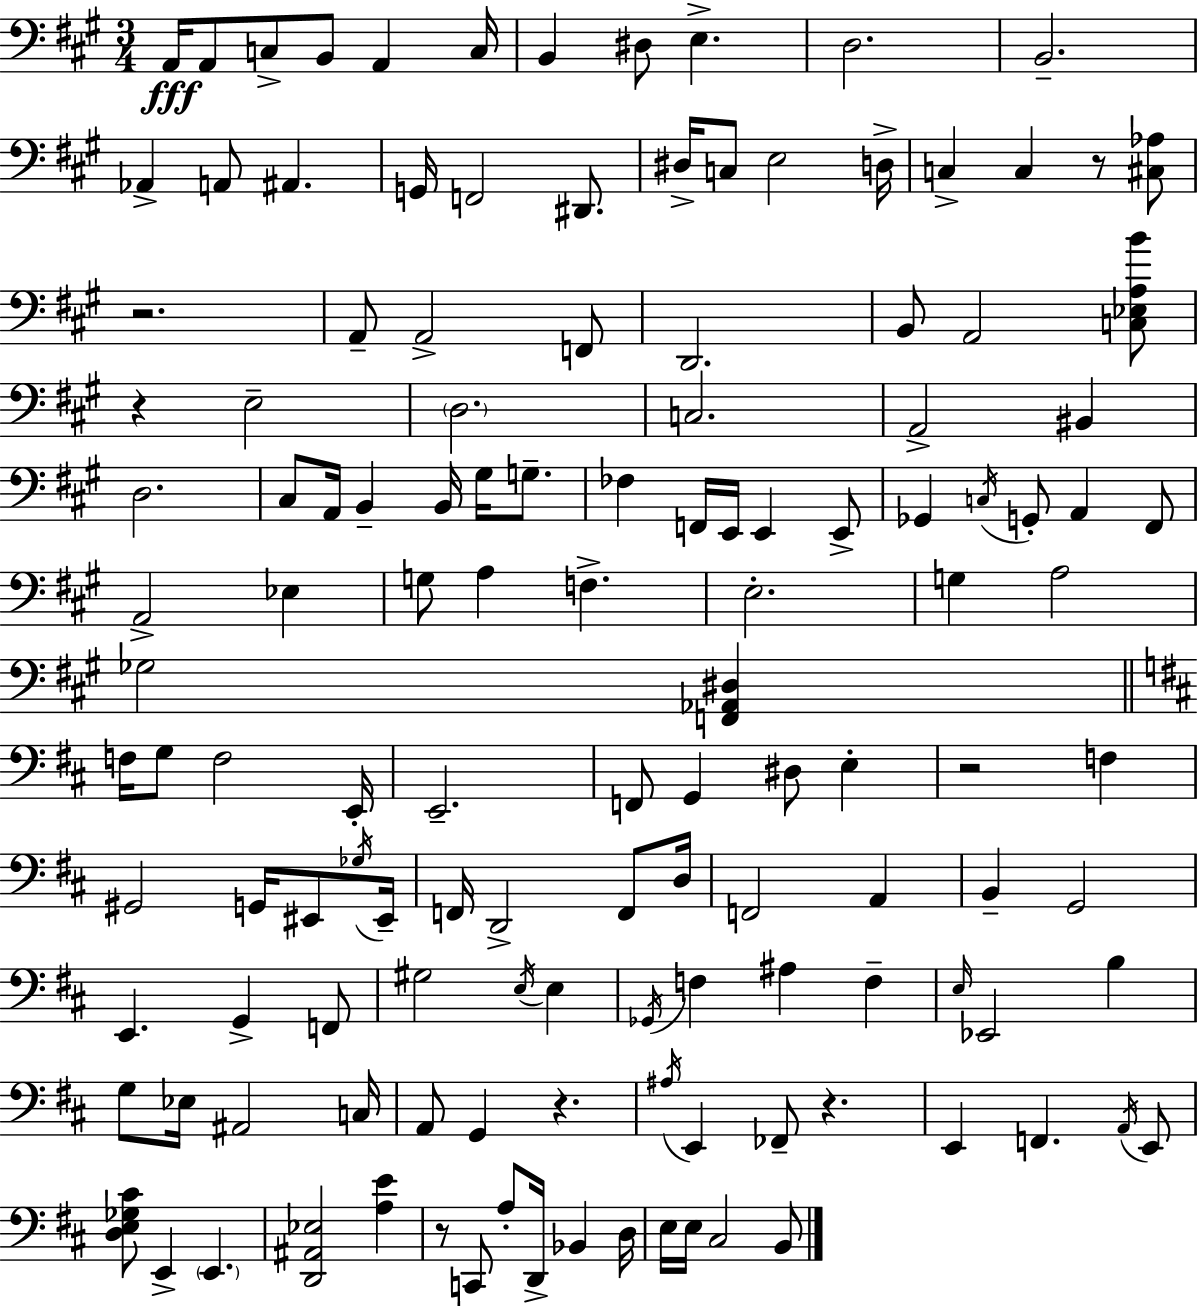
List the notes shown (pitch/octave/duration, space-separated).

A2/s A2/e C3/e B2/e A2/q C3/s B2/q D#3/e E3/q. D3/h. B2/h. Ab2/q A2/e A#2/q. G2/s F2/h D#2/e. D#3/s C3/e E3/h D3/s C3/q C3/q R/e [C#3,Ab3]/e R/h. A2/e A2/h F2/e D2/h. B2/e A2/h [C3,Eb3,A3,B4]/e R/q E3/h D3/h. C3/h. A2/h B#2/q D3/h. C#3/e A2/s B2/q B2/s G#3/s G3/e. Fb3/q F2/s E2/s E2/q E2/e Gb2/q {C3/s} G2/e A2/q F#2/e A2/h Eb3/q G3/e A3/q F3/q. E3/h. G3/q A3/h Gb3/h [F2,Ab2,D#3]/q F3/s G3/e F3/h E2/s E2/h. F2/e G2/q D#3/e E3/q R/h F3/q G#2/h G2/s E#2/e {Gb3/s} E#2/s F2/s D2/h F2/e D3/s F2/h A2/q B2/q G2/h E2/q. G2/q F2/e G#3/h {E3/s} E3/q {Gb2/s} F3/q A#3/q F3/q {E3/s} Eb2/h B3/q G3/e Eb3/s A#2/h C3/s A2/e G2/q R/q. {A#3/s} E2/q Fb2/e R/q. E2/q F2/q. {A2/s} E2/e [D3,E3,Gb3,C#4]/e E2/q E2/q. [D2,A#2,Eb3]/h [A3,E4]/q R/e C2/e A3/e D2/s Bb2/q D3/s E3/s E3/s C#3/h B2/e